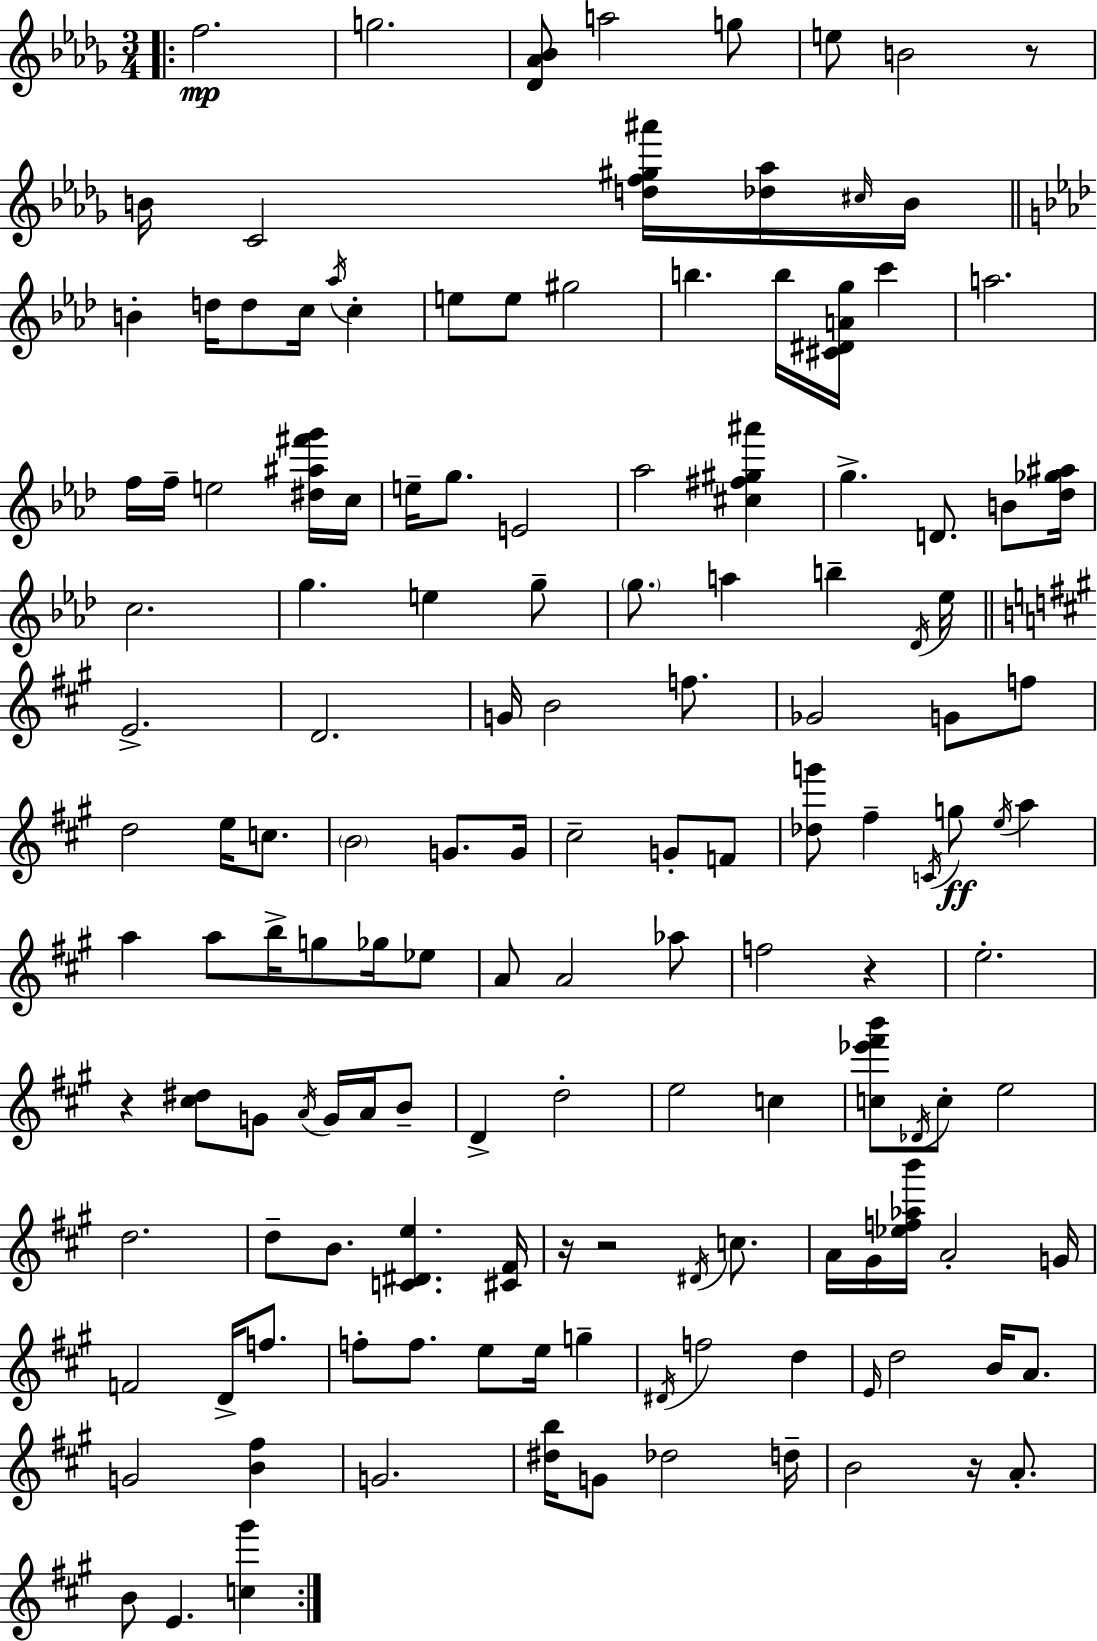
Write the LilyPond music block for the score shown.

{
  \clef treble
  \numericTimeSignature
  \time 3/4
  \key bes \minor
  \repeat volta 2 { \bar ".|:" f''2.\mp | g''2. | <des' aes' bes'>8 a''2 g''8 | e''8 b'2 r8 | \break b'16 c'2 <d'' f'' gis'' ais'''>16 <des'' aes''>16 \grace { cis''16 } b'16 | \bar "||" \break \key f \minor b'4-. d''16 d''8 c''16 \acciaccatura { aes''16 } c''4-. | e''8 e''8 gis''2 | b''4. b''16 <cis' dis' a' g''>16 c'''4 | a''2. | \break f''16 f''16-- e''2 <dis'' ais'' fis''' g'''>16 c''16 | e''16-- g''8. e'2 | aes''2 <cis'' fis'' gis'' ais'''>4 | g''4.-> d'8. b'8 <des'' ges'' ais''>16 | \break c''2. | g''4. e''4 g''8-- | \parenthesize g''8. a''4 b''4-- \acciaccatura { des'16 } ees''16 | \bar "||" \break \key a \major e'2.-> | d'2. | g'16 b'2 f''8. | ges'2 g'8 f''8 | \break d''2 e''16 c''8. | \parenthesize b'2 g'8. g'16 | cis''2-- g'8-. f'8 | <des'' g'''>8 fis''4-- \acciaccatura { c'16 } g''8\ff \acciaccatura { e''16 } a''4 | \break a''4 a''8 b''16-> g''8 ges''16 ees''8 | a'8 a'2 aes''8 | f''2 r4 | e''2.-. | \break r4 <cis'' dis''>8 g'8 \acciaccatura { a'16 } g'16 a'16 b'8-- | d'4-> d''2-. | e''2 c''4 | <c'' ees''' fis''' b'''>8 \acciaccatura { des'16 } c''8-. e''2 | \break d''2. | d''8-- b'8. <c' dis' e''>4. <cis' fis'>16 | r16 r2 \acciaccatura { dis'16 } c''8. | a'16 gis'16 <ees'' f'' aes'' b'''>16 a'2-. g'16 | \break f'2 d'16-> f''8. | f''8-. f''8. e''8 e''16 g''4-- | \acciaccatura { dis'16 } f''2 d''4 | \grace { e'16 } d''2 b'16 a'8. | \break g'2 <b' fis''>4 | g'2. | <dis'' b''>16 g'8 des''2 d''16-- | b'2 r16 a'8.-. | \break b'8 e'4. <c'' gis'''>4 | }
}